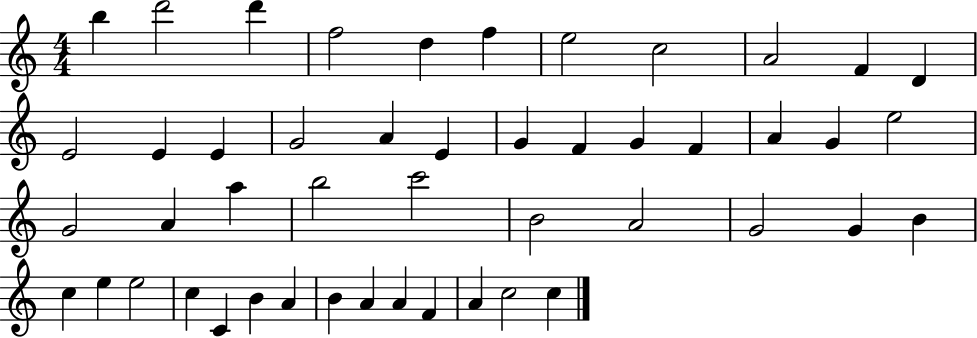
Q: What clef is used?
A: treble